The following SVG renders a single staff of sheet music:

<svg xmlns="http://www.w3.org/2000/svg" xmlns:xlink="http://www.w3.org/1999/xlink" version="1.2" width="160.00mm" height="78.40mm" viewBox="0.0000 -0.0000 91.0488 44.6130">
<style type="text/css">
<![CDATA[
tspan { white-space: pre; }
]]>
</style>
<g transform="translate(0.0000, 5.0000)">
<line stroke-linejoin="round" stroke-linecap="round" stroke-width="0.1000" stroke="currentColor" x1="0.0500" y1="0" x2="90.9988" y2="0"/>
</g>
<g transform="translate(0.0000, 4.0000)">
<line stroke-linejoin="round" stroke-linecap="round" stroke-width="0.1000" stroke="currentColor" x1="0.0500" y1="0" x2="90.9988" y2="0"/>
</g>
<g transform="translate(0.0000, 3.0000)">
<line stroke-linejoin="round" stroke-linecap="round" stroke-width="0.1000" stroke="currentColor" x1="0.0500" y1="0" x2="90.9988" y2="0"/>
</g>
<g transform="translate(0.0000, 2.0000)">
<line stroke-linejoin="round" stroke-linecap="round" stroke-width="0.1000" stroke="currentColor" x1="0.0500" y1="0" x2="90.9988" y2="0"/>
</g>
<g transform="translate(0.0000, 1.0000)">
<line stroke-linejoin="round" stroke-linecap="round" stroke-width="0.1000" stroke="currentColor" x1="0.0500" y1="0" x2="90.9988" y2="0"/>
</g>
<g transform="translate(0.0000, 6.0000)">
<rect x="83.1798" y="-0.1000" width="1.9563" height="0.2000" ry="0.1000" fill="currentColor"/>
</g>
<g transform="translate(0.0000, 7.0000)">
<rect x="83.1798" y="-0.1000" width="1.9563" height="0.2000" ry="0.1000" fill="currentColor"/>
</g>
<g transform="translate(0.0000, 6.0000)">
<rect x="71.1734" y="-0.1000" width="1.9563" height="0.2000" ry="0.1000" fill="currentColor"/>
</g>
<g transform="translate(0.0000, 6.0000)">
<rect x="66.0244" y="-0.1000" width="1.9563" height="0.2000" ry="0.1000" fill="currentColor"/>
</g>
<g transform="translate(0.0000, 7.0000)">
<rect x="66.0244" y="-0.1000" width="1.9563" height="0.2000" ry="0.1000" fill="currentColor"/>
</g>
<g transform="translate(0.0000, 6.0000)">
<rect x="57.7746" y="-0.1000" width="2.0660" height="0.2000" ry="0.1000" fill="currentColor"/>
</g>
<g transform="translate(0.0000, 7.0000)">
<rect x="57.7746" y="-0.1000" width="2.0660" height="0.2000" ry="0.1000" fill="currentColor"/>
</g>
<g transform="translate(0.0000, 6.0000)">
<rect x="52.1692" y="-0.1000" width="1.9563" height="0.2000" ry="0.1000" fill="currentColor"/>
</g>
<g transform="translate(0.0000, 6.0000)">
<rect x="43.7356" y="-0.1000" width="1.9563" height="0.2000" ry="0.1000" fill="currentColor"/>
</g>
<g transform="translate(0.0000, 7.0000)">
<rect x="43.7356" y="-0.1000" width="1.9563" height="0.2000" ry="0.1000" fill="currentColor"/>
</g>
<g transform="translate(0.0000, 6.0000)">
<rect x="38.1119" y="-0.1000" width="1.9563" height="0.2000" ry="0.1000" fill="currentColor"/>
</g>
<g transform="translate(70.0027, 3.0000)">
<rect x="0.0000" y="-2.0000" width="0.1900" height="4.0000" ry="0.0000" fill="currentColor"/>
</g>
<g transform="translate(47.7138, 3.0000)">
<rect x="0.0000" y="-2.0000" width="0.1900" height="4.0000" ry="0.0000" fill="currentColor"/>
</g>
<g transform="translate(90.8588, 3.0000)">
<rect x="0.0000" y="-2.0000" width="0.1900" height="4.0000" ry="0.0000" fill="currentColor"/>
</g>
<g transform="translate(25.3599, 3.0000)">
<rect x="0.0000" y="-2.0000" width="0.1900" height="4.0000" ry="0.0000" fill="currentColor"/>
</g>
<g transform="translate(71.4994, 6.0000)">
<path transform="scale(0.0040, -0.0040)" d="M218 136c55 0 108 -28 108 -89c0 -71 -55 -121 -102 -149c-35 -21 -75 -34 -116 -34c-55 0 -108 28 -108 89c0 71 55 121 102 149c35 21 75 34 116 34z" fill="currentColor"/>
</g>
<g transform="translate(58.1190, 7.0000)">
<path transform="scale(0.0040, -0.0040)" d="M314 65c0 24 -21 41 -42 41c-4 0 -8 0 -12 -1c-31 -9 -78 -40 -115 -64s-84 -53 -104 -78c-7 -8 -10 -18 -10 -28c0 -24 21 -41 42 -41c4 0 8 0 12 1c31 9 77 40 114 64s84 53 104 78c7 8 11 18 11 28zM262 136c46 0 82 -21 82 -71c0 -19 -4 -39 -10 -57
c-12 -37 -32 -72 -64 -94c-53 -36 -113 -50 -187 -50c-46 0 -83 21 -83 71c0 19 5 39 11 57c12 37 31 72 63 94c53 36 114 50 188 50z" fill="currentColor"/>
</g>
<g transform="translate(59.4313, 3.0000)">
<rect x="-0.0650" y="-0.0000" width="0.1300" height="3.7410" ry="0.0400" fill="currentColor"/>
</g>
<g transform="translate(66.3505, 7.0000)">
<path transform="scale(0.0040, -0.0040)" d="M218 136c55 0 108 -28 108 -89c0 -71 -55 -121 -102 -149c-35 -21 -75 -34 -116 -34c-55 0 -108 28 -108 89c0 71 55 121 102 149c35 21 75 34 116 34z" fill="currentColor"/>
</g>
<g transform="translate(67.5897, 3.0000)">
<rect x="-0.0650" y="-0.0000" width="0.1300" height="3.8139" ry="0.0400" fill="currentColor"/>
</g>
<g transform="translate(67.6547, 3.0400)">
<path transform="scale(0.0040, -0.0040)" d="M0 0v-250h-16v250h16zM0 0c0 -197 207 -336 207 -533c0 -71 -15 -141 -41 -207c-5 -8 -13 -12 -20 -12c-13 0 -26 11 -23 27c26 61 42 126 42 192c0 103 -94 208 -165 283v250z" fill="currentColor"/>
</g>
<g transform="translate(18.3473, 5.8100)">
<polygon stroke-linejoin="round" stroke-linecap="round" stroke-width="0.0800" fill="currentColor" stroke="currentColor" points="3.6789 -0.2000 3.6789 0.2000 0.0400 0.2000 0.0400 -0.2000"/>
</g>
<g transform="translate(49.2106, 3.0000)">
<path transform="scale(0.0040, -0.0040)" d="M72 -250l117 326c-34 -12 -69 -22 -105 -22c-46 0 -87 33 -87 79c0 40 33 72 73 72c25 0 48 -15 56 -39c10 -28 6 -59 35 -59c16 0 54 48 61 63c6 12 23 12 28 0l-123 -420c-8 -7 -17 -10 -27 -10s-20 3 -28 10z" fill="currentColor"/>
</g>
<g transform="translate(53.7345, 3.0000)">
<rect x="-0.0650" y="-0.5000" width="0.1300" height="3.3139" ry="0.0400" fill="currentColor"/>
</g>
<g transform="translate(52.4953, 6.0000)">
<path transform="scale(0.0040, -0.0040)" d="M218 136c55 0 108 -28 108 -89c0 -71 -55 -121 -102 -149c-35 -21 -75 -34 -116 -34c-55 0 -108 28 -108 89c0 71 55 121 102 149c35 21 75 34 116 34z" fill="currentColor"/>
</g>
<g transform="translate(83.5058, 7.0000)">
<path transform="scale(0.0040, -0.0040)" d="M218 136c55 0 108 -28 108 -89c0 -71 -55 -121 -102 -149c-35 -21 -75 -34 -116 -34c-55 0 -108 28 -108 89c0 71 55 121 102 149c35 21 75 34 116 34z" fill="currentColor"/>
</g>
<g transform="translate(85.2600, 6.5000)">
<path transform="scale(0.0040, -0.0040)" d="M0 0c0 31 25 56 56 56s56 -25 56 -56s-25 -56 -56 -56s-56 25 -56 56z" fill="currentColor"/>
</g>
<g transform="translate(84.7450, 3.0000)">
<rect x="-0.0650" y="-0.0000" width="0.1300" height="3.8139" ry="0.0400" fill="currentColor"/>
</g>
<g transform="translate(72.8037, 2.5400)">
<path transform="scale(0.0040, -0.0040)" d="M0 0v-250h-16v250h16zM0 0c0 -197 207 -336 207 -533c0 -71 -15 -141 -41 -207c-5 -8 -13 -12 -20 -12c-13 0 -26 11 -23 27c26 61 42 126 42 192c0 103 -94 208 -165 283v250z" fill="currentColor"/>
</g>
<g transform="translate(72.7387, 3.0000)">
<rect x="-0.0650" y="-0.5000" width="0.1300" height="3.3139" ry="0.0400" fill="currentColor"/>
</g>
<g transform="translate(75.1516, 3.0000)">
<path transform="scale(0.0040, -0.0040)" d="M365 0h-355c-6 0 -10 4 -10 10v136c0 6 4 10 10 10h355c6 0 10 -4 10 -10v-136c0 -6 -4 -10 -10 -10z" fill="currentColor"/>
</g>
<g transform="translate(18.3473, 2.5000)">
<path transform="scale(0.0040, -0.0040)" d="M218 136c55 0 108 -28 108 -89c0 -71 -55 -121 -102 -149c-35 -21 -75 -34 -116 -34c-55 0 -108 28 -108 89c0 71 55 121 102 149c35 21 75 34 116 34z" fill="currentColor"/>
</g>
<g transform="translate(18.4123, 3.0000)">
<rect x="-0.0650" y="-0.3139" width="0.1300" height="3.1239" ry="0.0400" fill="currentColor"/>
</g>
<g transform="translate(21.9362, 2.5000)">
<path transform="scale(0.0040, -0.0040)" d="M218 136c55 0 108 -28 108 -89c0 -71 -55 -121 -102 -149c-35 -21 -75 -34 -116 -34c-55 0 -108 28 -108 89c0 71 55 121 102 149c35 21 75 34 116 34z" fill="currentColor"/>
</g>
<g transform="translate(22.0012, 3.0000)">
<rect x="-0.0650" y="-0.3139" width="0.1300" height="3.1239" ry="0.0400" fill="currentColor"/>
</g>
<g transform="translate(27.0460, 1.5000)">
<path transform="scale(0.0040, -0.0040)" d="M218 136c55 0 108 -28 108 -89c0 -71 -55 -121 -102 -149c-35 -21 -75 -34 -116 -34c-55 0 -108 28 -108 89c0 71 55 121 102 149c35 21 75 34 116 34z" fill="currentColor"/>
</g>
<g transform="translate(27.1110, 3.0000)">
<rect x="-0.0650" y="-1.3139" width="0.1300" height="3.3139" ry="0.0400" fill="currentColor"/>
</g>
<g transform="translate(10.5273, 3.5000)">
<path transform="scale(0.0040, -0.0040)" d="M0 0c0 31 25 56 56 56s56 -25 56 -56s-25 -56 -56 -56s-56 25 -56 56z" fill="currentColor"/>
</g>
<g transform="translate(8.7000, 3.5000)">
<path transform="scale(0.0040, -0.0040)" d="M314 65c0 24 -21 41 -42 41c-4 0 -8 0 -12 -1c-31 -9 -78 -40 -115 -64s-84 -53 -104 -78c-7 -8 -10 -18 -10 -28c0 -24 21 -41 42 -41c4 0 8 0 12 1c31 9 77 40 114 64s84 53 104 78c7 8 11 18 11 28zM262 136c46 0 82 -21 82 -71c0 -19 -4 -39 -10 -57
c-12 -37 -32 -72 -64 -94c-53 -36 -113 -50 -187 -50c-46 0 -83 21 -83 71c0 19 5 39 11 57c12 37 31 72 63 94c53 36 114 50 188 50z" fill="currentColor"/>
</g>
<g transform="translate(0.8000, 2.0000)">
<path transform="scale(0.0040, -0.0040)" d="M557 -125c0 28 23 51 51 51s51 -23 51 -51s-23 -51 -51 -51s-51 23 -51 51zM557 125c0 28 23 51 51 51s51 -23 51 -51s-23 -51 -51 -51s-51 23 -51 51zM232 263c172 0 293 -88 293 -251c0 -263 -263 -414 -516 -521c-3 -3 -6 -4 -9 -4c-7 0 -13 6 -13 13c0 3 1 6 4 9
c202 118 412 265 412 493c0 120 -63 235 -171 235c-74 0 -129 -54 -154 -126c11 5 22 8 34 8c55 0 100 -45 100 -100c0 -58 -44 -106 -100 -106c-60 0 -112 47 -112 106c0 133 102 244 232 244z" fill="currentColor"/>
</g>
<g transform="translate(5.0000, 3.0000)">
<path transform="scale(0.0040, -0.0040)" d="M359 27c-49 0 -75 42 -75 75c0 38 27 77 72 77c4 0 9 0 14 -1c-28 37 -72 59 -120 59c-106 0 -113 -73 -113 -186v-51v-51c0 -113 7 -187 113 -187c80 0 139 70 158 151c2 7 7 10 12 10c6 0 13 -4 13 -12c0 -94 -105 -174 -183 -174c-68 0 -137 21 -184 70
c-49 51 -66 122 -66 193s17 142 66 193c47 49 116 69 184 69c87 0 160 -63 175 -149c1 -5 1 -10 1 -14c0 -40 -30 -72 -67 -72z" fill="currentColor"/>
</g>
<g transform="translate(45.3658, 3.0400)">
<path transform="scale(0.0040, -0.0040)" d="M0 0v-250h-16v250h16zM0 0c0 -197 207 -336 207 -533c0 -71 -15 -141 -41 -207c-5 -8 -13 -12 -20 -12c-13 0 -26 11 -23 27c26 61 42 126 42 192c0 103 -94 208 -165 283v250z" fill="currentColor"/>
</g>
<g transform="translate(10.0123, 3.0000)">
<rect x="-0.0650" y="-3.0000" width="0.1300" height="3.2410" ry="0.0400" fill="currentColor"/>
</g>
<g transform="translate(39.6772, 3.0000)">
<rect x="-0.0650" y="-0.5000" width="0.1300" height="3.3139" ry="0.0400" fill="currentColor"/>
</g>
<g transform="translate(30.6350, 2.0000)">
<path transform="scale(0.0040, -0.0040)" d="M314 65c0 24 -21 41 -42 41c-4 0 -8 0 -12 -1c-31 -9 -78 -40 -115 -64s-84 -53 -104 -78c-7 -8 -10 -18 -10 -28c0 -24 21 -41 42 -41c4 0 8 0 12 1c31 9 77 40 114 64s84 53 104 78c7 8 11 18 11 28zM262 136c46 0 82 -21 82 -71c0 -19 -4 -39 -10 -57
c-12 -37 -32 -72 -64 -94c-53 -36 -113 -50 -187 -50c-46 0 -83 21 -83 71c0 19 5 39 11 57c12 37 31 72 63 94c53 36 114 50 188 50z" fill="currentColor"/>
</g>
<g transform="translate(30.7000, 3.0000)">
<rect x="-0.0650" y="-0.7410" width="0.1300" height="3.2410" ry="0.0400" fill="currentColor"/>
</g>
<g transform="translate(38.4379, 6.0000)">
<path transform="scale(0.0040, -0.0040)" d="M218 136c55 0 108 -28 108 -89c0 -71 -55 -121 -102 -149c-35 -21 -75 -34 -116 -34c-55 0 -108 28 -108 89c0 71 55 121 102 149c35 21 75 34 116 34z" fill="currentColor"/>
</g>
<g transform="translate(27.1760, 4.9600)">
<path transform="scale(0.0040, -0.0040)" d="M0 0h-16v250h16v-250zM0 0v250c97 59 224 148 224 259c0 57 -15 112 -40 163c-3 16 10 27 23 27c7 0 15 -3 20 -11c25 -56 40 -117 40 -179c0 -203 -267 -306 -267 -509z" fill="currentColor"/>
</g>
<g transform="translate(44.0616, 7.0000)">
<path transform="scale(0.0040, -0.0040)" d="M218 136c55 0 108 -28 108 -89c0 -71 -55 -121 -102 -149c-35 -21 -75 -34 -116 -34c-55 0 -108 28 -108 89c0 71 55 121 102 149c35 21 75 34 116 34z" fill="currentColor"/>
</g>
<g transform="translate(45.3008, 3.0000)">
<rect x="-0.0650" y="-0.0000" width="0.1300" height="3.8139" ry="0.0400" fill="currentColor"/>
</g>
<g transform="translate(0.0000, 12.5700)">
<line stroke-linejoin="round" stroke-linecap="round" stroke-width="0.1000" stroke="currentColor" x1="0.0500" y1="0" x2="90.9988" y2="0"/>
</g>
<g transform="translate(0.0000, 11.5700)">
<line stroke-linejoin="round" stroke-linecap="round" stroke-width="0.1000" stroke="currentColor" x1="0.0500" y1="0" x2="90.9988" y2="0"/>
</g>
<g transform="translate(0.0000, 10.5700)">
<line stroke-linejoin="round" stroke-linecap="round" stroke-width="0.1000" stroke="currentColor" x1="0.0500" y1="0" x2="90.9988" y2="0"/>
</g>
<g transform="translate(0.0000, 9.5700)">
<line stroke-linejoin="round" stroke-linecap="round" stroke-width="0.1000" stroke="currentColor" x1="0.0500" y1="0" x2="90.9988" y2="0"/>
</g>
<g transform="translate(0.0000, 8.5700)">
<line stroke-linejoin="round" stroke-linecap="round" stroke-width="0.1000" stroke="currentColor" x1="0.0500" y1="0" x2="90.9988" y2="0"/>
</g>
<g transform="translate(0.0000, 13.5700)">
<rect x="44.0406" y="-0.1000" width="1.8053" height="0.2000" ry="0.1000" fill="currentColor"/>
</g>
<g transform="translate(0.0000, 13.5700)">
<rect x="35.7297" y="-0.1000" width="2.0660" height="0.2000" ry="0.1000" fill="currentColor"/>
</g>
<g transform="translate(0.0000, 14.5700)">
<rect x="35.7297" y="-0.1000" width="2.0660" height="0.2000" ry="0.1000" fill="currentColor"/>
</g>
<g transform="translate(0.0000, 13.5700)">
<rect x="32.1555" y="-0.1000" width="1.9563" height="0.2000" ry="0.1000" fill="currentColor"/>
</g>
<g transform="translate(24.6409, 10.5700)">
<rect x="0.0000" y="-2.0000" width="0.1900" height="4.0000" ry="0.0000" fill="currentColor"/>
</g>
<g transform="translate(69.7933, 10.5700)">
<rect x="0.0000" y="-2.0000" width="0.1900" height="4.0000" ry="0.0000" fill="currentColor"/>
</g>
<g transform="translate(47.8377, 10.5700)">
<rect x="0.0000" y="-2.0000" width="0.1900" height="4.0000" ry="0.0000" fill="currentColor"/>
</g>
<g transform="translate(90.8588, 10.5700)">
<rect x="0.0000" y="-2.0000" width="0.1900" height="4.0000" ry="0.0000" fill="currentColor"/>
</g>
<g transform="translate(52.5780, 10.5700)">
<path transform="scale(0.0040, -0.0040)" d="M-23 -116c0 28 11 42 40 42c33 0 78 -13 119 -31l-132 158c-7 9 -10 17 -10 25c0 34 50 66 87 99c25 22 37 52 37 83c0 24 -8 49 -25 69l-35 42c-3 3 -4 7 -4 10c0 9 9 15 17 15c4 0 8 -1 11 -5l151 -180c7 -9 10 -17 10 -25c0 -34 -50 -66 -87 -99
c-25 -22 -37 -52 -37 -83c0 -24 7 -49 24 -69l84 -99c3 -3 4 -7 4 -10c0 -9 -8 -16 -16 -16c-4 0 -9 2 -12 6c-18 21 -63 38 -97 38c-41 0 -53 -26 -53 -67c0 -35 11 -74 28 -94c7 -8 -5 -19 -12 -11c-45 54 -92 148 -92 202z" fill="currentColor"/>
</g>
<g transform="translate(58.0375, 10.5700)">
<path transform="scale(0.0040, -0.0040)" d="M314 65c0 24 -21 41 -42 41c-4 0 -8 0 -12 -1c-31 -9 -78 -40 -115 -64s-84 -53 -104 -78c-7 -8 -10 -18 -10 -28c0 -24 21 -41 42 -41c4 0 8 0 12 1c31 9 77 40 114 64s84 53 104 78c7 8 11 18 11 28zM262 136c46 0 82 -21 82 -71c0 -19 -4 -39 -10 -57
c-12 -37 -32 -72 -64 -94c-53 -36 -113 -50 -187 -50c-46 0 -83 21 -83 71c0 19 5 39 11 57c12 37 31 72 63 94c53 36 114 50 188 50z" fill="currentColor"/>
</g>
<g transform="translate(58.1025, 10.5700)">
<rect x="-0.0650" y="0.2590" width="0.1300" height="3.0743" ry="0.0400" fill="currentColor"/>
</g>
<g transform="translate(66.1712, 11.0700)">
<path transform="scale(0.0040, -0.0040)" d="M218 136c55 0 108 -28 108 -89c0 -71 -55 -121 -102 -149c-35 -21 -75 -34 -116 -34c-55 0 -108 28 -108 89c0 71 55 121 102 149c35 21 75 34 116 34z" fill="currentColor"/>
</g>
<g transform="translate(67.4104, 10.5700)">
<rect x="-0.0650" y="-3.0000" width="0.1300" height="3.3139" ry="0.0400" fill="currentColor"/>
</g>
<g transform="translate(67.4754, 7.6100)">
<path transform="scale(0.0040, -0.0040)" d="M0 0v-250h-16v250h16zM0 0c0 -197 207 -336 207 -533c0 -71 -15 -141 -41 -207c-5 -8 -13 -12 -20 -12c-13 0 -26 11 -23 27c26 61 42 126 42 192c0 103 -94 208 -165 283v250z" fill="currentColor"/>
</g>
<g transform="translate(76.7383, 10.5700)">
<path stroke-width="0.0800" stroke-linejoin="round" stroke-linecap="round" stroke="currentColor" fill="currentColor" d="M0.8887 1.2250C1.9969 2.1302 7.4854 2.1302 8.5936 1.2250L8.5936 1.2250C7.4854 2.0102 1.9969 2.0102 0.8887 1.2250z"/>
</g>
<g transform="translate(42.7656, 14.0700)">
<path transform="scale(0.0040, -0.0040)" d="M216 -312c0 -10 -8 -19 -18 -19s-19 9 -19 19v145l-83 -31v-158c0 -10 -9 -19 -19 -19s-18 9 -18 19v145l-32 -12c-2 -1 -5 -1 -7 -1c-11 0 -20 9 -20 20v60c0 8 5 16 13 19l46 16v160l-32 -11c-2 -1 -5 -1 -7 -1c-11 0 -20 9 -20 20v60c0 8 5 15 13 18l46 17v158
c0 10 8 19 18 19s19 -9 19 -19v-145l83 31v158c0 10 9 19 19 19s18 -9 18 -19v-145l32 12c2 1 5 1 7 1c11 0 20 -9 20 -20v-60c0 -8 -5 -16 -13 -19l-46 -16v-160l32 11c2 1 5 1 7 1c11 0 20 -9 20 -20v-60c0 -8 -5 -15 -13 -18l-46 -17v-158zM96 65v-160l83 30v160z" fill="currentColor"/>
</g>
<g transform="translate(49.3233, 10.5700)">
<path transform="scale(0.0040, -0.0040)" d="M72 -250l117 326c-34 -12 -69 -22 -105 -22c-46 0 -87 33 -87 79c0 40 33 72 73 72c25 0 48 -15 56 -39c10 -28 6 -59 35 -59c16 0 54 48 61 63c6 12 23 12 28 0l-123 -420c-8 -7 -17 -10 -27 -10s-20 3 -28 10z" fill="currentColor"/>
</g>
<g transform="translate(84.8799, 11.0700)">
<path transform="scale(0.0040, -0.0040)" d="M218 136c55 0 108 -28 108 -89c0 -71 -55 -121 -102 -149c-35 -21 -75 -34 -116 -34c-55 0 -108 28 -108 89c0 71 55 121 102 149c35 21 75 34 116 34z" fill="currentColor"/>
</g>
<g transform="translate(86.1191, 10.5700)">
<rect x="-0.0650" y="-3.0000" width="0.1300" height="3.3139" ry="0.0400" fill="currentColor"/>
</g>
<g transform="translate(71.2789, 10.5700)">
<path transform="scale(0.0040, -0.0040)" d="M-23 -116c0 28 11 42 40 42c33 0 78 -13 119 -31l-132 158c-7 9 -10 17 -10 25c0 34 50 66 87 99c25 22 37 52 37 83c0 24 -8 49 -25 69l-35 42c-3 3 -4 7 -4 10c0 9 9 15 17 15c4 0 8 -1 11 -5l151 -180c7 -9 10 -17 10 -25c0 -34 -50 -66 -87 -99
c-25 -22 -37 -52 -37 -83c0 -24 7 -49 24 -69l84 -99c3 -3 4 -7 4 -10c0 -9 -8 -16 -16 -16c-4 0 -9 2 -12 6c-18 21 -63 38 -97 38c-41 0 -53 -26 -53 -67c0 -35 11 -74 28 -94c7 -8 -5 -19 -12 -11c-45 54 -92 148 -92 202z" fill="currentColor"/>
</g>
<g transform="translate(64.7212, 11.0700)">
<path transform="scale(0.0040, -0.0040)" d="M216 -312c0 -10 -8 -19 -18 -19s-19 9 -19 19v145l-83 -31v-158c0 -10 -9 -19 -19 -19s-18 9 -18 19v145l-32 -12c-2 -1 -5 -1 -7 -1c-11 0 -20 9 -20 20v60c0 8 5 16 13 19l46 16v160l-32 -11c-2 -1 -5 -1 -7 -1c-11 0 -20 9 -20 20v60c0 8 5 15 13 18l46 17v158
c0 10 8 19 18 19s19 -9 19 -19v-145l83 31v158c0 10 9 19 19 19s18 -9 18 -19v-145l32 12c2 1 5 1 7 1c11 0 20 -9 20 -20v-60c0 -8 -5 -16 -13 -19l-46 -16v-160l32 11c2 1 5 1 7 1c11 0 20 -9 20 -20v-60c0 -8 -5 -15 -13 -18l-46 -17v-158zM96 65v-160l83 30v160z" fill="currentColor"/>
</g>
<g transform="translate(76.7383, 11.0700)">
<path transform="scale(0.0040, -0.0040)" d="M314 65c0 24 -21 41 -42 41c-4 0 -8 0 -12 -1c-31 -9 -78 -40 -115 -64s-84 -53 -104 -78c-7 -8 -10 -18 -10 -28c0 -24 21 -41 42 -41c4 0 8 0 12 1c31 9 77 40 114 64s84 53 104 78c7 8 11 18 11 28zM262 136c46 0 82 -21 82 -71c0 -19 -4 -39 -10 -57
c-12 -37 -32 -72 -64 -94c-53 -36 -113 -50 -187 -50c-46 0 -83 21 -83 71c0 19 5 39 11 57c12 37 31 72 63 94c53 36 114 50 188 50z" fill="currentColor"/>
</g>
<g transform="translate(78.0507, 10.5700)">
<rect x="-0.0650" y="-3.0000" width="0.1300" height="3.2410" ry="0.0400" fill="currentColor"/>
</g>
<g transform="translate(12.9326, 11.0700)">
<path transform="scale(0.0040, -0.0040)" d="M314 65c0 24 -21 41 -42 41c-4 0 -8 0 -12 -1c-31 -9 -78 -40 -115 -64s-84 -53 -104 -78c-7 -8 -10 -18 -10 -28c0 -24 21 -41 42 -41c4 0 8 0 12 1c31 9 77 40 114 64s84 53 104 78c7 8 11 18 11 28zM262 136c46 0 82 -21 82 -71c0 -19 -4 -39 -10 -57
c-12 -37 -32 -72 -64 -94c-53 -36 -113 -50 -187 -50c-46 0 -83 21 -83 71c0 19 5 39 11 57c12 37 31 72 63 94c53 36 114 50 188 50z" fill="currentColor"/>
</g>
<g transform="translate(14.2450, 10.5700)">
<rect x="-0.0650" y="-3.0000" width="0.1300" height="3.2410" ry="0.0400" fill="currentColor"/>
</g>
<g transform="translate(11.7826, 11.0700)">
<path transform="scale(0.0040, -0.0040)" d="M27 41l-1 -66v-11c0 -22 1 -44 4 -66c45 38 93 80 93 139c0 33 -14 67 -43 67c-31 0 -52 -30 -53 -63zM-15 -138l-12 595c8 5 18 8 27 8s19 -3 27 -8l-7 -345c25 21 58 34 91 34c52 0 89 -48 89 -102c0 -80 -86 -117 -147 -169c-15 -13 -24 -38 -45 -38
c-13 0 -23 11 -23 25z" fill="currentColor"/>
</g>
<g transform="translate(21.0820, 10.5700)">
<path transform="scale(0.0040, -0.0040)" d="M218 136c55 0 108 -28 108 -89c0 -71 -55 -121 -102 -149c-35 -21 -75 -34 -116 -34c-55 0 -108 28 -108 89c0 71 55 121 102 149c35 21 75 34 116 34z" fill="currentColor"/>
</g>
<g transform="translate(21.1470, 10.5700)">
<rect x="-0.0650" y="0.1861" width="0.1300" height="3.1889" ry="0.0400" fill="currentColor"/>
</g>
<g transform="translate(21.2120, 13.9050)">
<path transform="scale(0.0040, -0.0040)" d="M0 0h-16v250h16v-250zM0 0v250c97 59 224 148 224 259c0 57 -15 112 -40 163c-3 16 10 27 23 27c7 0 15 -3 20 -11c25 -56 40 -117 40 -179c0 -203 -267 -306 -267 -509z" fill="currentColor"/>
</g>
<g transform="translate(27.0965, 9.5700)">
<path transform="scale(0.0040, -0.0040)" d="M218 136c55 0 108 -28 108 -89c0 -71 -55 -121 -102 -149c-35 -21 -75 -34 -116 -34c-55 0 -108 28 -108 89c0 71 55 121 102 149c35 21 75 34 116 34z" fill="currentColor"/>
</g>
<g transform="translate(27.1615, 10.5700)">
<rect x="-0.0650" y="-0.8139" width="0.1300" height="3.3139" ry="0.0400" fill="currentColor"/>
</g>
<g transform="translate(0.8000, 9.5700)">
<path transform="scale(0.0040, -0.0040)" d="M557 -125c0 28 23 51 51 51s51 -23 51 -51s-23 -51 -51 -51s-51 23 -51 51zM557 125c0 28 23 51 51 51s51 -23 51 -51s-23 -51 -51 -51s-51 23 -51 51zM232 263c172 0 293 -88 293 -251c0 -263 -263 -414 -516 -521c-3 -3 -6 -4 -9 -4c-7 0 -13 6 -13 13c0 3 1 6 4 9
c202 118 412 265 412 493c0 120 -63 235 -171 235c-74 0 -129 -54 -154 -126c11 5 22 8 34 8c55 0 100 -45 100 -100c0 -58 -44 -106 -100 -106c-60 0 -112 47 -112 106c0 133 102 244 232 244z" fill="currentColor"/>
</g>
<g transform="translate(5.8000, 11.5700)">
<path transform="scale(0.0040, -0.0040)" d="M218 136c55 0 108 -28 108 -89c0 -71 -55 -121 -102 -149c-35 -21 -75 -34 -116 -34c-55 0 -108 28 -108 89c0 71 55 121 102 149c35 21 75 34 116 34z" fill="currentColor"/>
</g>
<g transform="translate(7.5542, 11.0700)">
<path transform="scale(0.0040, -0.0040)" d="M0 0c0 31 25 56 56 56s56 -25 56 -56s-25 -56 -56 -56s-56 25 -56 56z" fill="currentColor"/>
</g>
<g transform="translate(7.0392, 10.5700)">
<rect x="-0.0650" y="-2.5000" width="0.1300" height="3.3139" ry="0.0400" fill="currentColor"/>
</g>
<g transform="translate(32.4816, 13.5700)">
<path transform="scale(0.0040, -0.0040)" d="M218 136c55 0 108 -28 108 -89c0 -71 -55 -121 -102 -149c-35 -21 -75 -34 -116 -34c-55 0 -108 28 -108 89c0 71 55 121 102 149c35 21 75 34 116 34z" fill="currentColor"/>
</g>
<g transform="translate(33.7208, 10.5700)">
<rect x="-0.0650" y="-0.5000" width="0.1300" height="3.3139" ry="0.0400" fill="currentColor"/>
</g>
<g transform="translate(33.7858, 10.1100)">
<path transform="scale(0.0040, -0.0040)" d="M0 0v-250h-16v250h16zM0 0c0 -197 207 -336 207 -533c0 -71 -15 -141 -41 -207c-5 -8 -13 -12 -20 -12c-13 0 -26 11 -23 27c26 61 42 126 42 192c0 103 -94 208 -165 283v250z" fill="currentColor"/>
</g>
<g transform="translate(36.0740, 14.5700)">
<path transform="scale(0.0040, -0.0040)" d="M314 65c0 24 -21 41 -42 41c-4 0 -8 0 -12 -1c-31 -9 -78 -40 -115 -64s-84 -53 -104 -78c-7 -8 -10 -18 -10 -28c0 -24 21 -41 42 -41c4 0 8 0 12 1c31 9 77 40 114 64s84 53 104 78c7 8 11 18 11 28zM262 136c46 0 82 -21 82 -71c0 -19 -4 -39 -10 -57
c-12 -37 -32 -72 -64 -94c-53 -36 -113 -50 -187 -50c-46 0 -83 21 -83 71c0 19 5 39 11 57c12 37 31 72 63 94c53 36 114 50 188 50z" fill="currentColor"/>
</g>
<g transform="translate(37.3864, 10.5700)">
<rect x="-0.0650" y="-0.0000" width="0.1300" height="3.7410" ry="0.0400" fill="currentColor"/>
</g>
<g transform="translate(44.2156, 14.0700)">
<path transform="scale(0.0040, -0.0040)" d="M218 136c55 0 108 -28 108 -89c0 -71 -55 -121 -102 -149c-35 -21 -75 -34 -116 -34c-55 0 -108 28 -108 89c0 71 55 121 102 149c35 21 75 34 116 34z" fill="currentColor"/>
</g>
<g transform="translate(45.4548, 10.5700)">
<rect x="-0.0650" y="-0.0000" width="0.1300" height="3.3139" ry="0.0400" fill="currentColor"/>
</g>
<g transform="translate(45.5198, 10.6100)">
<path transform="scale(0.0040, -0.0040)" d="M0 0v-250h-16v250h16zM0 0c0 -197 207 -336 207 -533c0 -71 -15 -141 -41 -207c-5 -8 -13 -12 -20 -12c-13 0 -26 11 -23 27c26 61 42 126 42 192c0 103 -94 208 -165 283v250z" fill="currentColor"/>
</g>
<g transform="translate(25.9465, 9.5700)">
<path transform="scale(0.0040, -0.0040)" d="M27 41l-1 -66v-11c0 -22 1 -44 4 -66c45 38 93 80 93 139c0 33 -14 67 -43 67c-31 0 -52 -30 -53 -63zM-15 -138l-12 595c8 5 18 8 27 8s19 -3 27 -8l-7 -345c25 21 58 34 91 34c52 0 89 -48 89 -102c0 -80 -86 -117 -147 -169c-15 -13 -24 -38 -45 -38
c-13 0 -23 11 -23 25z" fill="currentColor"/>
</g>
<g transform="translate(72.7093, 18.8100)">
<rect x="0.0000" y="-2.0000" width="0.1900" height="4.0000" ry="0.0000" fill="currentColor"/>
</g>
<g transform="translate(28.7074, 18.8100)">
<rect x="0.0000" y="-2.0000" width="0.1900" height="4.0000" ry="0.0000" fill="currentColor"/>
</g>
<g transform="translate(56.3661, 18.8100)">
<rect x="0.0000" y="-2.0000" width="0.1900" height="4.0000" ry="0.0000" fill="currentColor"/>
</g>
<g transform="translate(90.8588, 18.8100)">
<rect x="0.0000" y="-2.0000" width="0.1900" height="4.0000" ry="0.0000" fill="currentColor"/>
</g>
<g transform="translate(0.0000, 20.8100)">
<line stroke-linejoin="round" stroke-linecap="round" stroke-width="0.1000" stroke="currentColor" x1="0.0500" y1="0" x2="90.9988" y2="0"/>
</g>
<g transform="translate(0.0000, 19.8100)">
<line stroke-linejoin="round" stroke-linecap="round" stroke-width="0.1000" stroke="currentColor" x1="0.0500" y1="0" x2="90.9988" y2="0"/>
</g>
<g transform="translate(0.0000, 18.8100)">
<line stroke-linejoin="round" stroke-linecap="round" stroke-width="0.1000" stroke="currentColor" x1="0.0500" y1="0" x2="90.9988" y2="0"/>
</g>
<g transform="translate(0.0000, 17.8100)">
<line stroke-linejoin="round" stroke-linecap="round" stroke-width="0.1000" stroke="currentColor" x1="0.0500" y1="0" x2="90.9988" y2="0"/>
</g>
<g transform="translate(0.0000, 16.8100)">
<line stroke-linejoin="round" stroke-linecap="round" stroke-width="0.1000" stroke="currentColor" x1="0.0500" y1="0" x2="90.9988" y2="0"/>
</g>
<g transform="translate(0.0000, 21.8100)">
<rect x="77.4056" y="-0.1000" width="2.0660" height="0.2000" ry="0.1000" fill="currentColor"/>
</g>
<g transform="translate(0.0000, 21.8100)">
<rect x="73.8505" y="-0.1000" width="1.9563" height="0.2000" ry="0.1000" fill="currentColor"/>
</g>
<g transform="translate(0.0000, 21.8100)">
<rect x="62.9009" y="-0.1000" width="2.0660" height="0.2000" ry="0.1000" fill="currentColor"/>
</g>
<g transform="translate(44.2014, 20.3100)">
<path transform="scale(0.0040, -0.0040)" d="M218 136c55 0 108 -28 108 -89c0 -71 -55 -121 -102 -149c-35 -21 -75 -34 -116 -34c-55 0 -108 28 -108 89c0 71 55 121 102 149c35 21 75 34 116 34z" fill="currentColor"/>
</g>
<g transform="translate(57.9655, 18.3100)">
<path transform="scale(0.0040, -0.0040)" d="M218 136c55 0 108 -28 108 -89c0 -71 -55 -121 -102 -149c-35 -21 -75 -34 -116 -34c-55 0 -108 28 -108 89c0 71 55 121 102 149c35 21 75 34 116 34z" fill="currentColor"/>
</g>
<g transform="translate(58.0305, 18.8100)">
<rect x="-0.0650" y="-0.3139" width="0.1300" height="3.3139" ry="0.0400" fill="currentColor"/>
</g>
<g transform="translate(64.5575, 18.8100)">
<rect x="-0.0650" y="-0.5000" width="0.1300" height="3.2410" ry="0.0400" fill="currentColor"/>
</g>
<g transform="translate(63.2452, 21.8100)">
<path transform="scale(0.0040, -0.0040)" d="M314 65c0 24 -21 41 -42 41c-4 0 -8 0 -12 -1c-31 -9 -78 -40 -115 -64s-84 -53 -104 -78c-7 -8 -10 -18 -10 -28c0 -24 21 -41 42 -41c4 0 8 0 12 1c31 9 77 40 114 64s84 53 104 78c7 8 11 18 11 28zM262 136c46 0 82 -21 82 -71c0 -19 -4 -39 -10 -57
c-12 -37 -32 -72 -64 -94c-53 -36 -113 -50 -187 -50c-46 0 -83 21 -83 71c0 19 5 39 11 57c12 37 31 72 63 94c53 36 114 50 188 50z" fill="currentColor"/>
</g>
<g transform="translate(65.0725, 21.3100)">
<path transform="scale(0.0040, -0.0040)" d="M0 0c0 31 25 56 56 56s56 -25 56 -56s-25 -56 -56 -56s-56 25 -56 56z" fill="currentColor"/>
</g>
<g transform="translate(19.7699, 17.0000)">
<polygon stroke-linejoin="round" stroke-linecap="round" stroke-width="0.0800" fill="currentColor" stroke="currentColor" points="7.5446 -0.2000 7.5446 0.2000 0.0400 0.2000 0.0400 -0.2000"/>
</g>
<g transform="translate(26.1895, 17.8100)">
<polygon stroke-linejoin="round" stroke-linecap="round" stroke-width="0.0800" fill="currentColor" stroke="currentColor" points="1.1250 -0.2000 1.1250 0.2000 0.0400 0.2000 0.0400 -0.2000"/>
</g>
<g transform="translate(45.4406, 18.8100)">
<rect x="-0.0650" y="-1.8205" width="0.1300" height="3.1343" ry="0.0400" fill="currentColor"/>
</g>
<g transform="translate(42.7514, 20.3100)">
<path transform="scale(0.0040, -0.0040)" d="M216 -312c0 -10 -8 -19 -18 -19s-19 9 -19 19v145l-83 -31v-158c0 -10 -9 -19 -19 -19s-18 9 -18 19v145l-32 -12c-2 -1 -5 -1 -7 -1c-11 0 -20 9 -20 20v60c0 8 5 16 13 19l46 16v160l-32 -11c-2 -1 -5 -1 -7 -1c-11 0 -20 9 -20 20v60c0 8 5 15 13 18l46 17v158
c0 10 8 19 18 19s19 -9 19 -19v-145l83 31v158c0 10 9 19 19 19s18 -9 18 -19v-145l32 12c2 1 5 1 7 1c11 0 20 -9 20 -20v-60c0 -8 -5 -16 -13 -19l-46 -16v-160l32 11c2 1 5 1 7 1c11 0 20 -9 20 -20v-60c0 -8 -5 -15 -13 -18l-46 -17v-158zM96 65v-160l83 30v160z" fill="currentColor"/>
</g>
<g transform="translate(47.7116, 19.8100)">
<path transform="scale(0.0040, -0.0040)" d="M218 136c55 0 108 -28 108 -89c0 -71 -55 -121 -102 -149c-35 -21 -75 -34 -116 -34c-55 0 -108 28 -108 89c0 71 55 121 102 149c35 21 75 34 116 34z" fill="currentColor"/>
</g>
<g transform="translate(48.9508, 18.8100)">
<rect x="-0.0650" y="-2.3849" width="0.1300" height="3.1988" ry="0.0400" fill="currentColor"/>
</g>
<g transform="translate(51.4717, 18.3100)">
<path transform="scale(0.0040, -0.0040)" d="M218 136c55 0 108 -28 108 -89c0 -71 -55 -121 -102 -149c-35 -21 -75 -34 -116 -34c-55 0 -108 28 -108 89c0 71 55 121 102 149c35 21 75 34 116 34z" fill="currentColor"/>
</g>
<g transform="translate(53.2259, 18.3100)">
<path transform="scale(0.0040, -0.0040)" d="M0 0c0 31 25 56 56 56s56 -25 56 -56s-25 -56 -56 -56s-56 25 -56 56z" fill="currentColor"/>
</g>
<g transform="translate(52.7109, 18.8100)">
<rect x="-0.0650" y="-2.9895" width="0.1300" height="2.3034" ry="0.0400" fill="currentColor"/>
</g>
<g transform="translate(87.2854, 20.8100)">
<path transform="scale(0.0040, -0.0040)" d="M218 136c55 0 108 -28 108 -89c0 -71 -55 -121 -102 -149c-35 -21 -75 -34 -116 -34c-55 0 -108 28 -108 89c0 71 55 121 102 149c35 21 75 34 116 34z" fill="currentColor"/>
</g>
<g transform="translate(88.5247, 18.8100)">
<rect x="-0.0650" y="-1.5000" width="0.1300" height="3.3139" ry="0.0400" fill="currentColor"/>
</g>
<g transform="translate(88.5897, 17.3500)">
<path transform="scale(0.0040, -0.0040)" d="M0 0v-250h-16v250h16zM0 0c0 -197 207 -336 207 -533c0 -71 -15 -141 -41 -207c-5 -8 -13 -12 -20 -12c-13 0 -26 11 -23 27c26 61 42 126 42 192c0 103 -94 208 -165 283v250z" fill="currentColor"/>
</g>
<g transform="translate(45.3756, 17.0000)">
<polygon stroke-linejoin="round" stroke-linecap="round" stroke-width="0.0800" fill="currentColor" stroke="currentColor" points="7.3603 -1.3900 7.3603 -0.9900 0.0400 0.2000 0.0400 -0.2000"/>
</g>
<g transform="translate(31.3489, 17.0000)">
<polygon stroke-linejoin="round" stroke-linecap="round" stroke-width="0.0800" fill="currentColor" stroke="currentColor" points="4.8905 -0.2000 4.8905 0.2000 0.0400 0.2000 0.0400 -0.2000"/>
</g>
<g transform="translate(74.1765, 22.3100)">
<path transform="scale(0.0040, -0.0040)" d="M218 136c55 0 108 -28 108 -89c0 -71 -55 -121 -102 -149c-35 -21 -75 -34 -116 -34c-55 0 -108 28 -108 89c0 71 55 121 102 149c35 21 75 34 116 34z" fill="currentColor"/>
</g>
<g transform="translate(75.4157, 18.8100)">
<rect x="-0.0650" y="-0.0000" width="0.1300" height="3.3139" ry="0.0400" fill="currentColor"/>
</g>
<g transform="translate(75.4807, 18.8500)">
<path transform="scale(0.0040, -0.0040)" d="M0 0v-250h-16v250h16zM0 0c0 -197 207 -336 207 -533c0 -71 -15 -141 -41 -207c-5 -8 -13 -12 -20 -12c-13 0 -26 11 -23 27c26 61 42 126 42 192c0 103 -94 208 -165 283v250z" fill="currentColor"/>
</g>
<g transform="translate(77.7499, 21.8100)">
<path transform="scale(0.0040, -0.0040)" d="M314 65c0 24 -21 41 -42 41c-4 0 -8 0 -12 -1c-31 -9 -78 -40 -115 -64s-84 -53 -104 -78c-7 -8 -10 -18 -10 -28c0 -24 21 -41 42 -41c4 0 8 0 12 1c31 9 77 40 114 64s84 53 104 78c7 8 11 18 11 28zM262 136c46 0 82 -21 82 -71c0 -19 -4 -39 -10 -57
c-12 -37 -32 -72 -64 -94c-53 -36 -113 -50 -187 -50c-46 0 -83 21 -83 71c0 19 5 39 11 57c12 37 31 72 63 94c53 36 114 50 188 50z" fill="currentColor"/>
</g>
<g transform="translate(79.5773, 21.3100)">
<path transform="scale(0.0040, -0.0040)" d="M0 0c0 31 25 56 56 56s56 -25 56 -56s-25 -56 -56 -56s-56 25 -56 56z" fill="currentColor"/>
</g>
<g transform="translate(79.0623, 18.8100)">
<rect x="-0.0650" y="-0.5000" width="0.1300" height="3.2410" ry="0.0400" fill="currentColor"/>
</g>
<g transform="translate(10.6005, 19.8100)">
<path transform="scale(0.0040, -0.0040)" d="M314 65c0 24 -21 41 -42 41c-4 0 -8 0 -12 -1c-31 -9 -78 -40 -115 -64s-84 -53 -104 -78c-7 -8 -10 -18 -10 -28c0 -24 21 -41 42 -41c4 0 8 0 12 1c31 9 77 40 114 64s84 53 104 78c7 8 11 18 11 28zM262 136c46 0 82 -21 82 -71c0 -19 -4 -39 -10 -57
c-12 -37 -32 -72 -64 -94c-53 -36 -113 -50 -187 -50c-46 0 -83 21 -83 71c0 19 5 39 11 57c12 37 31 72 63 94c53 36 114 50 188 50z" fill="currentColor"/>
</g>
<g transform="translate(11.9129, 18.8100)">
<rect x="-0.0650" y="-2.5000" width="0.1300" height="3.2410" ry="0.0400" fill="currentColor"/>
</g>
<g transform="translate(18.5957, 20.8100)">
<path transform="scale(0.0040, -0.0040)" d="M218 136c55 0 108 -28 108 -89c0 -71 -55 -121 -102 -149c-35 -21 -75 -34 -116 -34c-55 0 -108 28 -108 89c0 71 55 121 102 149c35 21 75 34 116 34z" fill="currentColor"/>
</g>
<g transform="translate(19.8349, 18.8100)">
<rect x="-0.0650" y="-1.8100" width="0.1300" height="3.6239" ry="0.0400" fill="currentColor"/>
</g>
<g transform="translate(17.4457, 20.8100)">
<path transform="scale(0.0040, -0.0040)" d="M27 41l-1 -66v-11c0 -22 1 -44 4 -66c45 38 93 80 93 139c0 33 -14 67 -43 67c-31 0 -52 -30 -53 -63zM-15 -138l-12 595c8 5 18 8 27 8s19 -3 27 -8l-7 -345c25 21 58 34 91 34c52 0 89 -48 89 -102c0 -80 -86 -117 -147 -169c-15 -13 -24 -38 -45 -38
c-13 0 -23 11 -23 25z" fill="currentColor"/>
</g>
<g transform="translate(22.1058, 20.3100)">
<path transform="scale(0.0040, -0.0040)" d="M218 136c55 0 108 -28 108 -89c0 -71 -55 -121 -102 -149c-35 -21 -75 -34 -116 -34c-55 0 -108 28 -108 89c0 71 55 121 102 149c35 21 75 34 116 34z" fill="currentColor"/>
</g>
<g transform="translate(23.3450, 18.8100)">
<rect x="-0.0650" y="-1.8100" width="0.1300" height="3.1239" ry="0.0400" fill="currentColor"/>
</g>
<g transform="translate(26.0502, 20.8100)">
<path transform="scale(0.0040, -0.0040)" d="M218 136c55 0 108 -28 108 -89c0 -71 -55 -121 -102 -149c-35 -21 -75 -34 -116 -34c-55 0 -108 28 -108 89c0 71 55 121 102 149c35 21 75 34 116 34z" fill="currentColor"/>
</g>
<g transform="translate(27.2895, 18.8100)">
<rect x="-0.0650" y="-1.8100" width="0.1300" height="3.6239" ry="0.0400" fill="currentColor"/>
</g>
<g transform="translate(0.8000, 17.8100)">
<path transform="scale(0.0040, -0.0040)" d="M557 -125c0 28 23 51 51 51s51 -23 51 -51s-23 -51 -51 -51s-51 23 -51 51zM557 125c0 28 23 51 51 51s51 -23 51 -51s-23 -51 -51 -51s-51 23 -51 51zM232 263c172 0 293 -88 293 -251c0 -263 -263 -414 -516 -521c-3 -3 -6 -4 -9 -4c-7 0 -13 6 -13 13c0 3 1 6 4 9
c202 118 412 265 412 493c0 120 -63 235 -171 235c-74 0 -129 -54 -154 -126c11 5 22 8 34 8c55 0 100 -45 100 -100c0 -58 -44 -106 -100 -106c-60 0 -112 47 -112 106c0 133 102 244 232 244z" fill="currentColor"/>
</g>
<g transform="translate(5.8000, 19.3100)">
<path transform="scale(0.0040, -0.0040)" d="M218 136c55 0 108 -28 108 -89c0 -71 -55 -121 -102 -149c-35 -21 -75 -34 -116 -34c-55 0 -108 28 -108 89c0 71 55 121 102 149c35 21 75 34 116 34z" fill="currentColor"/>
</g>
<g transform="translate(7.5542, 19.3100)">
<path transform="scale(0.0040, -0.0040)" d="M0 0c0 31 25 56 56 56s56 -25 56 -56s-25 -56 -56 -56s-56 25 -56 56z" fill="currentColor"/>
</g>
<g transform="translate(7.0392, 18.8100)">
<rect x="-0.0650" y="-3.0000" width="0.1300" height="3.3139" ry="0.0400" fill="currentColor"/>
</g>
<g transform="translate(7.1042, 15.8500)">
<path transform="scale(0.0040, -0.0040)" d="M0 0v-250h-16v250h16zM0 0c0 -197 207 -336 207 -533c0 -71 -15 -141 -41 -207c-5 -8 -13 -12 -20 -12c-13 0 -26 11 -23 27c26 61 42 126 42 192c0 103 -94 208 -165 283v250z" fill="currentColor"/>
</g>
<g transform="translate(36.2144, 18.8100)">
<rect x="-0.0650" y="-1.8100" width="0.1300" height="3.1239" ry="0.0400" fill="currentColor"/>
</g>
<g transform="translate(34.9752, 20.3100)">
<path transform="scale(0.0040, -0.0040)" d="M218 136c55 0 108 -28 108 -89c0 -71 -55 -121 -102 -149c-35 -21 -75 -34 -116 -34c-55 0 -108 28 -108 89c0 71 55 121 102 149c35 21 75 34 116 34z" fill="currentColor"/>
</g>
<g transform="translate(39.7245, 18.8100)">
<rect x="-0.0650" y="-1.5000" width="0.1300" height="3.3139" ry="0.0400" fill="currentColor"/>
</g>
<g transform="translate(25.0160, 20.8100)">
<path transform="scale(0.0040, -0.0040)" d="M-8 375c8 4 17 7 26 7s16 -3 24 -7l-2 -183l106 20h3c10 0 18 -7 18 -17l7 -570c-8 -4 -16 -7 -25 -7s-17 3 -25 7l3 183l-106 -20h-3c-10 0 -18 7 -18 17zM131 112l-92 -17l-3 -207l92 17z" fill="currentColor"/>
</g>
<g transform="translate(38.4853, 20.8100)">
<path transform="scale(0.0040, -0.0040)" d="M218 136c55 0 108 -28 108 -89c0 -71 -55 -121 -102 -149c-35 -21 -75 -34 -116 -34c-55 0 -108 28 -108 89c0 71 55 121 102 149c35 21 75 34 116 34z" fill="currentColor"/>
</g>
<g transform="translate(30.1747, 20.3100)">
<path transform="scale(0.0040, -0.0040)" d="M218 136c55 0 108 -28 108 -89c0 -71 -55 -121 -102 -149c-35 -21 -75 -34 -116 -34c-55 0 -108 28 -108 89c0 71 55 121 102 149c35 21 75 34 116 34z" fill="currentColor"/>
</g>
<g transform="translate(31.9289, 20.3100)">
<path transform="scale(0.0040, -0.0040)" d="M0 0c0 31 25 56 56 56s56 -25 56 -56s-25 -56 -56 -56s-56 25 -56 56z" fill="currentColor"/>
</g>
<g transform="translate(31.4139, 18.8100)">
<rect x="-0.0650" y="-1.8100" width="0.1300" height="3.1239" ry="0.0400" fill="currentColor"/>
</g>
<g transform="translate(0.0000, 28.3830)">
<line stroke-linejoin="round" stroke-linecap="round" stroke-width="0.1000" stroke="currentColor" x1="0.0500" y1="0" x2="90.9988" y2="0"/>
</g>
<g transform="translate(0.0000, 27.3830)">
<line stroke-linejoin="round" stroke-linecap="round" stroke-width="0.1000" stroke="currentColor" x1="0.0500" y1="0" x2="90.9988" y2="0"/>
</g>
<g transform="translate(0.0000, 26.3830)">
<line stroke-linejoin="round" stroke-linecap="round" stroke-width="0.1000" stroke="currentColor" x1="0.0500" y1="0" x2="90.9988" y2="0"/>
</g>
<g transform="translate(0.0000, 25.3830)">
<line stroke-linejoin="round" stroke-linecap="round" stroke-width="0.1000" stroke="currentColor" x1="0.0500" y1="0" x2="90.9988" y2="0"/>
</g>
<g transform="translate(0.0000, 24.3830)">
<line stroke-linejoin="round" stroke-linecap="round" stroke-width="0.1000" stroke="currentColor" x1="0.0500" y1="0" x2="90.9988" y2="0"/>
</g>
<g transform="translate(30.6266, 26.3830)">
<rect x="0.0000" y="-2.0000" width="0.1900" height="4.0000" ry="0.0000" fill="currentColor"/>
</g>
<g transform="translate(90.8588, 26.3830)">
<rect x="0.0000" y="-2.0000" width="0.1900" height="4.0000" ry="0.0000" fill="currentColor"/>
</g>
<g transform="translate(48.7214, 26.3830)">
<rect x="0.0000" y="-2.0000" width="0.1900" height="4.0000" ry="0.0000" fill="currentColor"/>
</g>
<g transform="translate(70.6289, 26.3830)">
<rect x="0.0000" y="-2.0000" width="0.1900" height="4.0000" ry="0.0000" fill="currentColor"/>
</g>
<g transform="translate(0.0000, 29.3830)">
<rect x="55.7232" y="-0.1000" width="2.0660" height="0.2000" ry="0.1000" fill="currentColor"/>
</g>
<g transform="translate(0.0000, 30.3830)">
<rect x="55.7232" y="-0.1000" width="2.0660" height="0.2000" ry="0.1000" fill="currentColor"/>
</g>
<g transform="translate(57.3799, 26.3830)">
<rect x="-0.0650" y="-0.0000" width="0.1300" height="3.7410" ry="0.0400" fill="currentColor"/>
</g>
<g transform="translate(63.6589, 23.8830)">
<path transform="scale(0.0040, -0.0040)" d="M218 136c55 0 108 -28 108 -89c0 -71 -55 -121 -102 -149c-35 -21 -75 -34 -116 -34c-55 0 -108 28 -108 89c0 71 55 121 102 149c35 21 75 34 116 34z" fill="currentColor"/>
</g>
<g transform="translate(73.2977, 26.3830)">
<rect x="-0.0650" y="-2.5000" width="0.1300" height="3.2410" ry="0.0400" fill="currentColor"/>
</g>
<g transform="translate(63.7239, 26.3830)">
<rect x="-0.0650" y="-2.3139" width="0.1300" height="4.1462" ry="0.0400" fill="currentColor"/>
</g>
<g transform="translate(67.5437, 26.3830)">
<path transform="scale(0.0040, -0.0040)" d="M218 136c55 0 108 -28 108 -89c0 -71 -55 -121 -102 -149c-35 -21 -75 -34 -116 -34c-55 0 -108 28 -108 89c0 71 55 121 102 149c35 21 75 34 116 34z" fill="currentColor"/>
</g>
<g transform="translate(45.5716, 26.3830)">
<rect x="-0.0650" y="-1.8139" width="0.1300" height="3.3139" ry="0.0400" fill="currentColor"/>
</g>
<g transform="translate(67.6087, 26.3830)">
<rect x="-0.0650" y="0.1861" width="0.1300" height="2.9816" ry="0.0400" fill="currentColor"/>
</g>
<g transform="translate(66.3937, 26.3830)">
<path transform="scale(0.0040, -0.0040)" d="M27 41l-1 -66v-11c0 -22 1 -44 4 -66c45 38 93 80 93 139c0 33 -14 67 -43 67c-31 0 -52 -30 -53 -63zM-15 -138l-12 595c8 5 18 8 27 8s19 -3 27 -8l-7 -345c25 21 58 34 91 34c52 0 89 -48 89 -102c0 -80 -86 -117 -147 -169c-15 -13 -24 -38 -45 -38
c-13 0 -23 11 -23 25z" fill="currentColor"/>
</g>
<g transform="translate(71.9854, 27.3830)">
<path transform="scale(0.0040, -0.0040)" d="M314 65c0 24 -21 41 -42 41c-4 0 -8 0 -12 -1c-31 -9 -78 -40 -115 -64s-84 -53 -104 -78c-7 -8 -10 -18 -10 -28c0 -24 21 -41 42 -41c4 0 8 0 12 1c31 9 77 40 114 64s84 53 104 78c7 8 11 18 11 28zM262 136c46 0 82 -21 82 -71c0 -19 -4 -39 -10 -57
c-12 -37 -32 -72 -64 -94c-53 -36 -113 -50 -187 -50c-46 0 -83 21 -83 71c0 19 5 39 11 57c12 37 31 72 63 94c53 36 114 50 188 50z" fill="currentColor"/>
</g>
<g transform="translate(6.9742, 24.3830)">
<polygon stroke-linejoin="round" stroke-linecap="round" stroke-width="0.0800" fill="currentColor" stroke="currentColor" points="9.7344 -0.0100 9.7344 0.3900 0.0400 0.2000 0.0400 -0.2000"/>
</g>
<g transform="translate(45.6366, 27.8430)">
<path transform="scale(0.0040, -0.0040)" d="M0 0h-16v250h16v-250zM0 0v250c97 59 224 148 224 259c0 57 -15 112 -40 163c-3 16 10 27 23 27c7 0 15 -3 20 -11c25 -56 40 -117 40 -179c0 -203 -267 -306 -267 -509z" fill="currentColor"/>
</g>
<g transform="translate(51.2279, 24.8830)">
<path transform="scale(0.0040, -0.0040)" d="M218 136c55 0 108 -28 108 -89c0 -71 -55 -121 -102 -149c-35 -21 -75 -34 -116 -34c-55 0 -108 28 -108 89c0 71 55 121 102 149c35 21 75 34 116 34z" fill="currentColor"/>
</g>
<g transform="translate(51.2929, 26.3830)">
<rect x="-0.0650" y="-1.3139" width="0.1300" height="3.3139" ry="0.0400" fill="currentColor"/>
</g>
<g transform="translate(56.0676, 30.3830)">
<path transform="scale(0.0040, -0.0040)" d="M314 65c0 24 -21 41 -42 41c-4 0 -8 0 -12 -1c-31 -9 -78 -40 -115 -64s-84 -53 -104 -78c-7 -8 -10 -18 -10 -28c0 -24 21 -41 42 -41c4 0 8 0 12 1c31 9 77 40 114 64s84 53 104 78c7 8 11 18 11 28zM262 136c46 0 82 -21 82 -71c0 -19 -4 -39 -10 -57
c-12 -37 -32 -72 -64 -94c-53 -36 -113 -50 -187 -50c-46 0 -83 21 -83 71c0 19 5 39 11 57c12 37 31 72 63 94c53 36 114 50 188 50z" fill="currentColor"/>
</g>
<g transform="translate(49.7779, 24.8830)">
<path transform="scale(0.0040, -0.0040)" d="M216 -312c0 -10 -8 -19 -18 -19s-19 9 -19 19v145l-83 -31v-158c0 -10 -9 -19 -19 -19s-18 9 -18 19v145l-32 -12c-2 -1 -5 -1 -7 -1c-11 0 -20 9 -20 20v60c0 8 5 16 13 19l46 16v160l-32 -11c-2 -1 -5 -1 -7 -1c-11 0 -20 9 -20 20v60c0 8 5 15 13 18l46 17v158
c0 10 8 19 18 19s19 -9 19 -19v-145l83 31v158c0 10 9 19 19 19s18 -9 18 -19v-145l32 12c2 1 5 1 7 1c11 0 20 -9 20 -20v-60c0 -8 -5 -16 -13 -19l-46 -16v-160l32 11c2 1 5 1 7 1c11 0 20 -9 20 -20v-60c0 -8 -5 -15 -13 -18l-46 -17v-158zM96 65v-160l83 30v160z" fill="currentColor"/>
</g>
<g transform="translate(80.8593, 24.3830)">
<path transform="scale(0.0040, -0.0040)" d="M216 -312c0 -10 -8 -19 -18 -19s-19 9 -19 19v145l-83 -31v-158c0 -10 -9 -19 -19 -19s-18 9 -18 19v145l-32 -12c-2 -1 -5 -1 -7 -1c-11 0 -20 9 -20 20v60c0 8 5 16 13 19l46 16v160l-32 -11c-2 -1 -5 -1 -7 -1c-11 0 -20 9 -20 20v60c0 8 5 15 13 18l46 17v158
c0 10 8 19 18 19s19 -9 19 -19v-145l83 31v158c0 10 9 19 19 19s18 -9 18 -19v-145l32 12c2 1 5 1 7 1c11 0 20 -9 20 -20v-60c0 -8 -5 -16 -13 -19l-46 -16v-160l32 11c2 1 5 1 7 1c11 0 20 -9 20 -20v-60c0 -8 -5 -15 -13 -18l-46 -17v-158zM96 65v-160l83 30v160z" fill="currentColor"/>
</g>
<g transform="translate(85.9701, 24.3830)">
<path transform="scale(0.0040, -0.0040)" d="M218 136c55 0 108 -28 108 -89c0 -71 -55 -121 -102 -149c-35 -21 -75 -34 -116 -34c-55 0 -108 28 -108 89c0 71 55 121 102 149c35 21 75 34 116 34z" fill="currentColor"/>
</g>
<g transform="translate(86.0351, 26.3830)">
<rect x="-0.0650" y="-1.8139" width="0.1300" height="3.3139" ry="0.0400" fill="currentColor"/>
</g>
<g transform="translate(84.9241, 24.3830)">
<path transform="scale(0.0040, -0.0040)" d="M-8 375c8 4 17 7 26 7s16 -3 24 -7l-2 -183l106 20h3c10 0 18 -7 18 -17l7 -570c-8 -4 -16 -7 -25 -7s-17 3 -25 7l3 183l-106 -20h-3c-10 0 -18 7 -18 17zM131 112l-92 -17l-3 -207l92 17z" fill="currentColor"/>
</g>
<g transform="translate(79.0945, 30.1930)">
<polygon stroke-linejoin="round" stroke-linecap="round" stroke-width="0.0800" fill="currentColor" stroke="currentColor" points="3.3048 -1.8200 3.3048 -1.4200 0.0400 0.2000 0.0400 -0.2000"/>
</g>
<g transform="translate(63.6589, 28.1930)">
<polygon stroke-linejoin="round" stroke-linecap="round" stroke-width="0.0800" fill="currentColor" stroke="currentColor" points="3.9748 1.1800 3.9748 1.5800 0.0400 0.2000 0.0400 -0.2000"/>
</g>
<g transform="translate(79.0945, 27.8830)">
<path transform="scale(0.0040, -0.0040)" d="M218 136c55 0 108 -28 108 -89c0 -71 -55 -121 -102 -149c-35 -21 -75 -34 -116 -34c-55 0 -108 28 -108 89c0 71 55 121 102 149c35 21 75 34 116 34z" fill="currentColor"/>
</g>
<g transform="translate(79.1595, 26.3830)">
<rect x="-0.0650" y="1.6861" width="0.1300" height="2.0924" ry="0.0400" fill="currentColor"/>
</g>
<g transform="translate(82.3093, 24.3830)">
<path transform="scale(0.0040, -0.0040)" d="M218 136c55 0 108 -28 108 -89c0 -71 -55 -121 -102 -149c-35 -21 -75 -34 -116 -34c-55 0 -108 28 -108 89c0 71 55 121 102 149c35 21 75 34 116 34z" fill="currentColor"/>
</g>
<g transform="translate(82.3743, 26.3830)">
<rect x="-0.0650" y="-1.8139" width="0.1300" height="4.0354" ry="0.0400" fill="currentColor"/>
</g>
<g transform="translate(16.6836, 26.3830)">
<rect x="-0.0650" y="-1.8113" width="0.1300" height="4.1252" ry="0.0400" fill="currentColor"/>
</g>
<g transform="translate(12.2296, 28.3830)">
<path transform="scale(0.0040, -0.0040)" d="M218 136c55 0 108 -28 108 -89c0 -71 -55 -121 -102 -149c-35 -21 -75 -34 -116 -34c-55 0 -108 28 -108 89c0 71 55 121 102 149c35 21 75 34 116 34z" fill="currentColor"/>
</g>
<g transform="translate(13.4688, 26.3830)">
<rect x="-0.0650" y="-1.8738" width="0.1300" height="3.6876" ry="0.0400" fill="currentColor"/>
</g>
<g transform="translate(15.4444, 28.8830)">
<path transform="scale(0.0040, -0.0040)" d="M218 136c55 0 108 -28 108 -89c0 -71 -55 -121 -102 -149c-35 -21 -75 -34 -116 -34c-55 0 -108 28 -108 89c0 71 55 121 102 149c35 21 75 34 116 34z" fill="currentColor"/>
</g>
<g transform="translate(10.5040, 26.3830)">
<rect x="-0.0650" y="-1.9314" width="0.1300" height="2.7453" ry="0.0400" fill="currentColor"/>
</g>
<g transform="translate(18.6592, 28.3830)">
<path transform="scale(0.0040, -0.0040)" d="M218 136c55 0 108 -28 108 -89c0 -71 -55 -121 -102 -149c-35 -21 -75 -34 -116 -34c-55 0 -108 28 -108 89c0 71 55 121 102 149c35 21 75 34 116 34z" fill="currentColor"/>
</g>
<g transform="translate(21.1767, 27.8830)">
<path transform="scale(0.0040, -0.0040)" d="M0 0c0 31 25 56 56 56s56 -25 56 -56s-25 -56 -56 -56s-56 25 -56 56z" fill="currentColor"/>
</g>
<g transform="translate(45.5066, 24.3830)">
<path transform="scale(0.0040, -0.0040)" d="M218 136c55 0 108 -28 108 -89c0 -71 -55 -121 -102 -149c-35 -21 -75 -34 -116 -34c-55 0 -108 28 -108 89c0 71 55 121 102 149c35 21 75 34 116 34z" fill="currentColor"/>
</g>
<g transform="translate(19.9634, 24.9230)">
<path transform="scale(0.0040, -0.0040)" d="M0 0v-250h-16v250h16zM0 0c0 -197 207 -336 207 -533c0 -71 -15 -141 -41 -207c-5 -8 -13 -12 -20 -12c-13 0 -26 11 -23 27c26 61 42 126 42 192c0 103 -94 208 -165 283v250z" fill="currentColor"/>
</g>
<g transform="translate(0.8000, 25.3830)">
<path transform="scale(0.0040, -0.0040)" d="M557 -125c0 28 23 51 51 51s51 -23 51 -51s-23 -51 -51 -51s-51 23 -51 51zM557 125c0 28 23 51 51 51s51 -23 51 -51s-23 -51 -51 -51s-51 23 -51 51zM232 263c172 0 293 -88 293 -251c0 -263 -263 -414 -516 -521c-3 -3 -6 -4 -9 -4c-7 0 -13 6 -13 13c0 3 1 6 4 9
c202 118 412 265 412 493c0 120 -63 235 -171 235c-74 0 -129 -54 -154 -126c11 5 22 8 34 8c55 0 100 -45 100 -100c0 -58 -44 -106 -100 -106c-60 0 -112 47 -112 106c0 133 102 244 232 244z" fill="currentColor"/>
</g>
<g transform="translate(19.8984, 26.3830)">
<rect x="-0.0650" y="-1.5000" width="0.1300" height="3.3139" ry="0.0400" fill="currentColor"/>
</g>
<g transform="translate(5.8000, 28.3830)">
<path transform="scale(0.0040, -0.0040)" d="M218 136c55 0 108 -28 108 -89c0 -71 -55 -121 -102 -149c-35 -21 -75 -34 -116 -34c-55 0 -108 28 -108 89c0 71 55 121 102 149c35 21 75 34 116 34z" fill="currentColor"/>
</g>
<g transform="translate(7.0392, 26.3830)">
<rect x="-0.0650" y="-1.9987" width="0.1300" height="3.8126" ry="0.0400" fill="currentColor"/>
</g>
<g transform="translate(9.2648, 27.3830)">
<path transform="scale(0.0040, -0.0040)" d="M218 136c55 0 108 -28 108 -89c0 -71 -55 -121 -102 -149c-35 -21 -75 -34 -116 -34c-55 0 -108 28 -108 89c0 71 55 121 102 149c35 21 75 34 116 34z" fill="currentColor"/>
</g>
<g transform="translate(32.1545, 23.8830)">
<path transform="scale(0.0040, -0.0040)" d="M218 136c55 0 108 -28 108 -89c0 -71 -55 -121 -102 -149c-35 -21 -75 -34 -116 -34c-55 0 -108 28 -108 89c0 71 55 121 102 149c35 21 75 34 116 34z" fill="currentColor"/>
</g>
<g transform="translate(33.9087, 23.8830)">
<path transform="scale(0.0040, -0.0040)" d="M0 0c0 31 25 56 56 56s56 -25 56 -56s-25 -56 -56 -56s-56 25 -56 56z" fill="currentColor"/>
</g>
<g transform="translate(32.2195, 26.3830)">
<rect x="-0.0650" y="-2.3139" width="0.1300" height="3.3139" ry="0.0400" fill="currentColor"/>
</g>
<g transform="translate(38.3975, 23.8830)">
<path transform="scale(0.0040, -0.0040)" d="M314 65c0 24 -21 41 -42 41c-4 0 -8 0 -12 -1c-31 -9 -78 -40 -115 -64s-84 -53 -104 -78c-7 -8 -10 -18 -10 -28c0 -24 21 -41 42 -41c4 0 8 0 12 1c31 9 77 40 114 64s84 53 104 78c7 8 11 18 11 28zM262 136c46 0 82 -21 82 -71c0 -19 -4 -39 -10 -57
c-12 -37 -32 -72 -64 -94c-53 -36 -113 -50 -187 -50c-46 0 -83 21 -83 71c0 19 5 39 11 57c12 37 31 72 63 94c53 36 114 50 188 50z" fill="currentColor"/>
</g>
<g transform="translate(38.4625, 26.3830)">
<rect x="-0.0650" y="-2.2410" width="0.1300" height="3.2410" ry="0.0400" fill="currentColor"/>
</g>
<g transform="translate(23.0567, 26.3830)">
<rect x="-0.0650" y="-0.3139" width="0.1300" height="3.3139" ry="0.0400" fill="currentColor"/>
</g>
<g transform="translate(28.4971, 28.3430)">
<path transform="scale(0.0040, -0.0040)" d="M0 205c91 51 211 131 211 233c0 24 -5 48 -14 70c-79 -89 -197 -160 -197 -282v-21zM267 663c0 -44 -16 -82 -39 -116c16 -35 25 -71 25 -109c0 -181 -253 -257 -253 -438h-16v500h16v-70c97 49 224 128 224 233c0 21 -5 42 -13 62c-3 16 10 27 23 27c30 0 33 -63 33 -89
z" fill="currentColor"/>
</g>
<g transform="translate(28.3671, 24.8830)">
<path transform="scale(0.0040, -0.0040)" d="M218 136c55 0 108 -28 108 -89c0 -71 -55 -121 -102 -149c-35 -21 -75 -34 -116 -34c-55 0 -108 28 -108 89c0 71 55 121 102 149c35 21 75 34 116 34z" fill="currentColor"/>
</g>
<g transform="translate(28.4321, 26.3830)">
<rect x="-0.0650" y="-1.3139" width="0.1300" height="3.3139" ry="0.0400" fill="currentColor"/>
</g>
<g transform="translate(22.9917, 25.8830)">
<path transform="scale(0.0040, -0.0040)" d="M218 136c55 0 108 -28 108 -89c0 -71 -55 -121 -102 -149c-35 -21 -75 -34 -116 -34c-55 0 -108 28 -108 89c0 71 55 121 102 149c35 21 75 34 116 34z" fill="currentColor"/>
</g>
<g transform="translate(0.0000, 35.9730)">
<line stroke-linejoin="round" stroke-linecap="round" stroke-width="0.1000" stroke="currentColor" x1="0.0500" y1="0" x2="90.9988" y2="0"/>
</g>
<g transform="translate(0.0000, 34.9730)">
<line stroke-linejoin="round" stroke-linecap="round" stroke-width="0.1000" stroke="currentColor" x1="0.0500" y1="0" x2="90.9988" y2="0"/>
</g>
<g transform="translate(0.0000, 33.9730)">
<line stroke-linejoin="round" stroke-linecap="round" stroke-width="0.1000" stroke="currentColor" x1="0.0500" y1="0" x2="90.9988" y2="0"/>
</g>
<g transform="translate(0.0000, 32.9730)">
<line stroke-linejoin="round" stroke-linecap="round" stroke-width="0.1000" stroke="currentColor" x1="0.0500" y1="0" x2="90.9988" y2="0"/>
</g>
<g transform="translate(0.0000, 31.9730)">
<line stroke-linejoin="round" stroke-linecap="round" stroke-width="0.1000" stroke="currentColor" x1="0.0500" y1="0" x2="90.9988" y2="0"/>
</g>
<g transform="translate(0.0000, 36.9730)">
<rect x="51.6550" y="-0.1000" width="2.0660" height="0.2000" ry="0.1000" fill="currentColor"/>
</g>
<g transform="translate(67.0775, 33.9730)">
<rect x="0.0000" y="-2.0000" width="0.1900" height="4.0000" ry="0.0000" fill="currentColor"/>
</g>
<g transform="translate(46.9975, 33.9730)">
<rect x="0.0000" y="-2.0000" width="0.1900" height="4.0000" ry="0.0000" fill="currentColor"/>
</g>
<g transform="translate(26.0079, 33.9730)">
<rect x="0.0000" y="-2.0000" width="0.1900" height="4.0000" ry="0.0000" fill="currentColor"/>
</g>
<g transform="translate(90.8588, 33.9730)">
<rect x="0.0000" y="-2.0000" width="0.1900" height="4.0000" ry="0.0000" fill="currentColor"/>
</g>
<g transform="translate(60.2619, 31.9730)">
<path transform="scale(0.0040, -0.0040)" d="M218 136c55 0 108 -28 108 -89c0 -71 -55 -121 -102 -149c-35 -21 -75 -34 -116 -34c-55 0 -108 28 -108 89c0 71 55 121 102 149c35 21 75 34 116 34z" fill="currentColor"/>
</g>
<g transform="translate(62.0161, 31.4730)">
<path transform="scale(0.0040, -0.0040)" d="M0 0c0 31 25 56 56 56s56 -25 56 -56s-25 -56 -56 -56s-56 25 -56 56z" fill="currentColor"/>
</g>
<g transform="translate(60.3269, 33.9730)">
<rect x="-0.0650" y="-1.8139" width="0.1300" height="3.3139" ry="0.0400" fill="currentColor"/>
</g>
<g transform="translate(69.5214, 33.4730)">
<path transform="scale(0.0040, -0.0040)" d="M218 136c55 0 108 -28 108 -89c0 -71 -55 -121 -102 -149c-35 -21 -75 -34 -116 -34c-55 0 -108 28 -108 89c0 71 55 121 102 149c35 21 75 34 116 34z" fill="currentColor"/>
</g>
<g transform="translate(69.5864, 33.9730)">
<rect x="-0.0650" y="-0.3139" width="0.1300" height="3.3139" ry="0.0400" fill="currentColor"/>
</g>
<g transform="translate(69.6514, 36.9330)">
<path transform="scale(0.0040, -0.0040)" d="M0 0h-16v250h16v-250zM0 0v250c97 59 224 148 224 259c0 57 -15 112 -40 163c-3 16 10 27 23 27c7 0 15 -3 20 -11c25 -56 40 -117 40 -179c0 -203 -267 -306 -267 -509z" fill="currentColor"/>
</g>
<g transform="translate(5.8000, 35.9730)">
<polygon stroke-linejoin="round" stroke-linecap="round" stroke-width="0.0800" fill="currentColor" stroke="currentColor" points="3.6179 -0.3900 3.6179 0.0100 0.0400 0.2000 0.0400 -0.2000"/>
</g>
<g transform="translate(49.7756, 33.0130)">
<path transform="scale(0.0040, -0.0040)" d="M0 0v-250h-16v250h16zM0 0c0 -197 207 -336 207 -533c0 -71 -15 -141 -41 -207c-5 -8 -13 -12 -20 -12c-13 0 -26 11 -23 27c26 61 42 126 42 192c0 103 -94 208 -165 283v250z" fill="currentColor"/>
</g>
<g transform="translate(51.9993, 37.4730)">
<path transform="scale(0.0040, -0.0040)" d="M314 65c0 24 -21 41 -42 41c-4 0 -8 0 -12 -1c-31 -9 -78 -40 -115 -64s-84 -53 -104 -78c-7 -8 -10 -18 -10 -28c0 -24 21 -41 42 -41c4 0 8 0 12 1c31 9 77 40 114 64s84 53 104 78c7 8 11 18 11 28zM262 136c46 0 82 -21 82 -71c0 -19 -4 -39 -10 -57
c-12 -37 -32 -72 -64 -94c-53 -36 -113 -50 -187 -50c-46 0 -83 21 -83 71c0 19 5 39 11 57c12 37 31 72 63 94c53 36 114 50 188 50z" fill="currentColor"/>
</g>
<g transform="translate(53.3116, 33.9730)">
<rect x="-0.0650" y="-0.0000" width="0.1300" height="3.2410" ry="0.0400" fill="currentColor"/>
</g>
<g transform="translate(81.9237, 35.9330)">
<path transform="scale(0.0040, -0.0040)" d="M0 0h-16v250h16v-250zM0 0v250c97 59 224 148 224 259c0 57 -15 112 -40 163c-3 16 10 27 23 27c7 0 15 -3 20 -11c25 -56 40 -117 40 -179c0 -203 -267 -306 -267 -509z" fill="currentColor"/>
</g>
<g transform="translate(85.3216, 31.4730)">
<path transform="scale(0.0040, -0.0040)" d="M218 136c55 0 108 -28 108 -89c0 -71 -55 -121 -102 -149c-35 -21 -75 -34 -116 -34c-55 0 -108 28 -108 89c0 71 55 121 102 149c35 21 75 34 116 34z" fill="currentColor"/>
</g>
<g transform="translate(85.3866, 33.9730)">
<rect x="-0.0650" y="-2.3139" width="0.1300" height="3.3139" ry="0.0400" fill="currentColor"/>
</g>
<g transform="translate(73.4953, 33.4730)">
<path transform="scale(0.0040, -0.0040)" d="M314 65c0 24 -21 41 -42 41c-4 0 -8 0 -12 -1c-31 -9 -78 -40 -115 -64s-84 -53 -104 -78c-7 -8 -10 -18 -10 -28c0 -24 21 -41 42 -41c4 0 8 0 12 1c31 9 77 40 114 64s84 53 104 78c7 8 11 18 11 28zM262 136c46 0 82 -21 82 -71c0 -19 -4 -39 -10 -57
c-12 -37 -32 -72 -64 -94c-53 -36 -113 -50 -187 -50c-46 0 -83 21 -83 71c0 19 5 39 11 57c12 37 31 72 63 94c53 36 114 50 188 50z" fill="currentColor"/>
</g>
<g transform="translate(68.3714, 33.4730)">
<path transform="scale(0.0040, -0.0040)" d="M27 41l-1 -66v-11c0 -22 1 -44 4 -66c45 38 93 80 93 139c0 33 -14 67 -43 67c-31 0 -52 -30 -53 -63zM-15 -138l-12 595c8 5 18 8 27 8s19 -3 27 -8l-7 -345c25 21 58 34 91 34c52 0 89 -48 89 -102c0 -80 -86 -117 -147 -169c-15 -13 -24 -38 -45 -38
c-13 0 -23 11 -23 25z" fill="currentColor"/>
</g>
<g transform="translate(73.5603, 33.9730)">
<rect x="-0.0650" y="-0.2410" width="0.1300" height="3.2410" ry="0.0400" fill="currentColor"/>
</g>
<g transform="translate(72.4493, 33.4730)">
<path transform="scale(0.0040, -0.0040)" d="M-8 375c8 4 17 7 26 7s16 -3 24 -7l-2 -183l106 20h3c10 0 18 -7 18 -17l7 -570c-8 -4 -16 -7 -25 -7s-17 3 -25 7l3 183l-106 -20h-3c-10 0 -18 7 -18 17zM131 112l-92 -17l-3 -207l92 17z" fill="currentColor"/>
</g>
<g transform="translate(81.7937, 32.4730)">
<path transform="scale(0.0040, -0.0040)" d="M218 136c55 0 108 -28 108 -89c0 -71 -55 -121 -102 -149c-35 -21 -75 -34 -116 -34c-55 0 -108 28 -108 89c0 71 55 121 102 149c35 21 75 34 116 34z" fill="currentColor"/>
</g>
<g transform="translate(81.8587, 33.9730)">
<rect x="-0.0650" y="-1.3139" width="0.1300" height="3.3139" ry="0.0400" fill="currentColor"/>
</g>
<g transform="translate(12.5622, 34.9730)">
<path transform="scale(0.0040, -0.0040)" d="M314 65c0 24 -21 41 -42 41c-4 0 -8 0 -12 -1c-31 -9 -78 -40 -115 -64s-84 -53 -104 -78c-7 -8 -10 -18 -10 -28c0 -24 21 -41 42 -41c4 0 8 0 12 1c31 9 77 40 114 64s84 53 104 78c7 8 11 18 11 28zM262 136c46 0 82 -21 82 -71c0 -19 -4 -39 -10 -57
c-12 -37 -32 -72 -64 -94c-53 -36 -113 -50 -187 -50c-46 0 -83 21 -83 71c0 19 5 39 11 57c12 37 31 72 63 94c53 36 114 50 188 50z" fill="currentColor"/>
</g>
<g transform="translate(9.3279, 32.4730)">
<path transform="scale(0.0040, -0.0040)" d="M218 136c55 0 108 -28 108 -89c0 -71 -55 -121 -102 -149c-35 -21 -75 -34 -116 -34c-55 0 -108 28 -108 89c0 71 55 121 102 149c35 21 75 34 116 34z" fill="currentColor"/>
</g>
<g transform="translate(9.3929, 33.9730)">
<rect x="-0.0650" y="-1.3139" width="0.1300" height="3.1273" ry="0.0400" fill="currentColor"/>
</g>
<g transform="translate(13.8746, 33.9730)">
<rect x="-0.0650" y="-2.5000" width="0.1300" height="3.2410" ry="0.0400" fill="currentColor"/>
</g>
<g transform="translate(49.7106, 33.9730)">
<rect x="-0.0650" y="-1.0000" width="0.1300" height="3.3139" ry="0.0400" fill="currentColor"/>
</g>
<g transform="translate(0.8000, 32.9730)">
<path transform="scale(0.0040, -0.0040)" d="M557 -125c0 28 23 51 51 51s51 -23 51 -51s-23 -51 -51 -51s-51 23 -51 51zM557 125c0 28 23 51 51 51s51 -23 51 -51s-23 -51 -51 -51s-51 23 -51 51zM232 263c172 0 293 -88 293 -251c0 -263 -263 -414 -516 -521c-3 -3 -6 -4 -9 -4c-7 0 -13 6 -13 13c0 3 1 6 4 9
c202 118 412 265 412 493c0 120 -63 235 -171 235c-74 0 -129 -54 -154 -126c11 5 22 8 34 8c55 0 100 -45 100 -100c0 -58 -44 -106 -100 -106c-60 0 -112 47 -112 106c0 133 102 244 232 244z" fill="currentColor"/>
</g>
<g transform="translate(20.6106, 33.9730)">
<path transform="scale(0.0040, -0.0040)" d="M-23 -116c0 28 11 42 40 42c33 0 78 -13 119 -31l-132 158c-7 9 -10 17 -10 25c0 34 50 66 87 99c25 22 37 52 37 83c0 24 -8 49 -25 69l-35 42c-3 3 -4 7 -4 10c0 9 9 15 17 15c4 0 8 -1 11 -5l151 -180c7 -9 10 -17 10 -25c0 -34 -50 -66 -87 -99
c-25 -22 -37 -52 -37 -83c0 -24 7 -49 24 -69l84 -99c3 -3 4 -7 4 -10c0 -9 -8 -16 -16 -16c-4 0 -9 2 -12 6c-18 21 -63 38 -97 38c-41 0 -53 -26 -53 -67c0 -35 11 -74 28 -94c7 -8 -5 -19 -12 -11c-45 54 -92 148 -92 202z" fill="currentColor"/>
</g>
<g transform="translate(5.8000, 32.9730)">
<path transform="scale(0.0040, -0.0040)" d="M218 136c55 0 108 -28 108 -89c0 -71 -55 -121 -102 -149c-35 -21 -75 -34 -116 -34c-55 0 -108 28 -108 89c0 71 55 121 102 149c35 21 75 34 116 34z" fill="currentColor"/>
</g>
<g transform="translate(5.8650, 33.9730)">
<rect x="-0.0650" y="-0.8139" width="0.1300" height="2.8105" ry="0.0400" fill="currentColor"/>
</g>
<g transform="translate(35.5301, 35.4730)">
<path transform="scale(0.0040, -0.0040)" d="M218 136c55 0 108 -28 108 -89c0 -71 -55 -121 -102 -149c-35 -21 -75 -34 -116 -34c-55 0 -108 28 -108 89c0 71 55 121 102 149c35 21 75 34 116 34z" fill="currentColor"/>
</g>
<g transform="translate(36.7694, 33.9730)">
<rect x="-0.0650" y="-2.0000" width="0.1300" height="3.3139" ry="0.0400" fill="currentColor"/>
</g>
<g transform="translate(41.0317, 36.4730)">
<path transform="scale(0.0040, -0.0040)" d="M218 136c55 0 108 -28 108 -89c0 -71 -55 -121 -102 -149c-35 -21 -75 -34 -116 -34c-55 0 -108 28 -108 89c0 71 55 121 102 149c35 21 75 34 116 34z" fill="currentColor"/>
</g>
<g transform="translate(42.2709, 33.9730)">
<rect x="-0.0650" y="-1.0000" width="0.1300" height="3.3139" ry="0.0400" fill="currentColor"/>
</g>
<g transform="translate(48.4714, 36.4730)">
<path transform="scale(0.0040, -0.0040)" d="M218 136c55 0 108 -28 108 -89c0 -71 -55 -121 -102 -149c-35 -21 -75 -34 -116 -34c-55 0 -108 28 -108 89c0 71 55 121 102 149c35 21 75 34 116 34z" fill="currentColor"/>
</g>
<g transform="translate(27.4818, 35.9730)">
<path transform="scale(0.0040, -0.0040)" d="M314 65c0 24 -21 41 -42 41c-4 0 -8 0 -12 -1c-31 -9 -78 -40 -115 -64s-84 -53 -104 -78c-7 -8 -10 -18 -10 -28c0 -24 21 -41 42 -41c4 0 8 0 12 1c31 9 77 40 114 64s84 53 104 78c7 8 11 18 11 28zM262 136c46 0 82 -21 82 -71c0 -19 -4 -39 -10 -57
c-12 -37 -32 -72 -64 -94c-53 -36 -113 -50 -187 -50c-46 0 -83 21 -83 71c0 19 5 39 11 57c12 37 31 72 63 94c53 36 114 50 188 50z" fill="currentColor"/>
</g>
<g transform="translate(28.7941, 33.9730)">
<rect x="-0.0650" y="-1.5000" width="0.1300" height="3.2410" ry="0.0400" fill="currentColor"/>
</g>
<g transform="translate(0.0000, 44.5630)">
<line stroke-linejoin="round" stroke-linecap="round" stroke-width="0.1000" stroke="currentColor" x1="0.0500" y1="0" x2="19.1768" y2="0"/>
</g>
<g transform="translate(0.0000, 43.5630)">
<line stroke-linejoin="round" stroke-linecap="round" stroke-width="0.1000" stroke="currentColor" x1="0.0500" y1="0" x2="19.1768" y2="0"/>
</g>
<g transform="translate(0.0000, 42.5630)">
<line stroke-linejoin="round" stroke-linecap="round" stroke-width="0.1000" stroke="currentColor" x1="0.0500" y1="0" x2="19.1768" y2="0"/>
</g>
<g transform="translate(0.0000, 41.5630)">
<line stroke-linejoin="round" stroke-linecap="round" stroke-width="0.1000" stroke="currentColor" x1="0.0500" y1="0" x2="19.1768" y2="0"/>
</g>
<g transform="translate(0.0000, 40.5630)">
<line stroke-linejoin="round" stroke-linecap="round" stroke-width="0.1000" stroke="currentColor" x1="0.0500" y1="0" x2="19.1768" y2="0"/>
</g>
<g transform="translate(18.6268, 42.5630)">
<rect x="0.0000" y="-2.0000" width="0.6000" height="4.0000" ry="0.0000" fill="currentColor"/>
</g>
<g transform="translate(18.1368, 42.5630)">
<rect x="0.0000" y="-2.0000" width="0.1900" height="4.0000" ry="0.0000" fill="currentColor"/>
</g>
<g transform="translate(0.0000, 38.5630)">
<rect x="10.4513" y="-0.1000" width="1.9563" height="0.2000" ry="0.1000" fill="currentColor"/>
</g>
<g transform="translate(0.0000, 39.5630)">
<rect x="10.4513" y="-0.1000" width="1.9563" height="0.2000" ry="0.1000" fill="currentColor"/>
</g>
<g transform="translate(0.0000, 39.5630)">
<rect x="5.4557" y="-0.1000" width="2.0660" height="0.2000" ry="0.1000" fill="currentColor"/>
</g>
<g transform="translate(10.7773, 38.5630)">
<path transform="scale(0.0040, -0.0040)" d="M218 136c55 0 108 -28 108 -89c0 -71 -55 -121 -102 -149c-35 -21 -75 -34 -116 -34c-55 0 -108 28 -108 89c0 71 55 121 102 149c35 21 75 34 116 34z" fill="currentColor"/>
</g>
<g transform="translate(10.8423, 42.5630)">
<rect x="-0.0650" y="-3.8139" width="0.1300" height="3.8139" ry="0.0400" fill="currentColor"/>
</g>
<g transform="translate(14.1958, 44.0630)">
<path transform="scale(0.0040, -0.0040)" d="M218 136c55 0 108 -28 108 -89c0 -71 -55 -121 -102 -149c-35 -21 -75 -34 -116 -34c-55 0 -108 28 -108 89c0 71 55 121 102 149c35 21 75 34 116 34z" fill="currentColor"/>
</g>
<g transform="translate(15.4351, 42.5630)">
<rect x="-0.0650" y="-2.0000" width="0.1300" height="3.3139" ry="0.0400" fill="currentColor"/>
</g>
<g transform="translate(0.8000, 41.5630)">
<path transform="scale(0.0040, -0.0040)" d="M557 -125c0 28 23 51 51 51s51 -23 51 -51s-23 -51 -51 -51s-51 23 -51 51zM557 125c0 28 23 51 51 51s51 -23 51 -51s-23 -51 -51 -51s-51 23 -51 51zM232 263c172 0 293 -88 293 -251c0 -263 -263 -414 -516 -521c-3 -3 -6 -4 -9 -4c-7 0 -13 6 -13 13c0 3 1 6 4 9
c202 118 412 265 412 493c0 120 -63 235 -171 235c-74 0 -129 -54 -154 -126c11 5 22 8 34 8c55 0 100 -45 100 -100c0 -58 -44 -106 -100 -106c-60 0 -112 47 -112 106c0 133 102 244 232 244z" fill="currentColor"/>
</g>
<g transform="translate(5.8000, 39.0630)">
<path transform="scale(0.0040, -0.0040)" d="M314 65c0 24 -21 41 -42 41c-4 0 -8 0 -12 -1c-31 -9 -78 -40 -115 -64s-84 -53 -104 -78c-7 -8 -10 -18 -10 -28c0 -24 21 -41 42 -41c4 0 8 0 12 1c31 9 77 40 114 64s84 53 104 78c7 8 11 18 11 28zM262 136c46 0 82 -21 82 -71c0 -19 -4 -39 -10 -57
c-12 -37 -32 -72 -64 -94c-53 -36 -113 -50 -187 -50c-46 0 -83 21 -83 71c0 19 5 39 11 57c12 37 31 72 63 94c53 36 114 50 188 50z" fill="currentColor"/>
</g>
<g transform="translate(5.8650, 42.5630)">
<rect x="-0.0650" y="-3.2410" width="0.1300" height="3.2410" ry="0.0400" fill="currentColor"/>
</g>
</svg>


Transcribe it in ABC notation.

X:1
T:
M:C
L:1/8
K:C clef=bass
C,6 E, E, | G, F,4 E,,2 C,, | z E,,2 C,,4 C,, | E,, z4 C,,3 |
B,,3 _C,4 D, | _F,2 E,, C,,4 ^D,, | z z2 D,4 ^C, | z2 C,4- C,2 |
C,3/2 B,,4 _G,, A,, =G,,/2 | A,,3/2 A,, G,,2 ^A,, B,, E,3/2 | E,2 E,,6 | D,, E,,6 G,, |
G,, B,, G,, F,, G,,3/2 E,2 G,/2 | B,3 B,4 A, | ^G,2 C,,4 B, _D, | B,,4 A,, ^A, =A,2 |
F, G, B,,4 z2 | G,,4 A,,2 F,,2 | F,, D,,4 A,3 | _E, =E,4 G, B,2 |
D4 E2 A,,2 |]